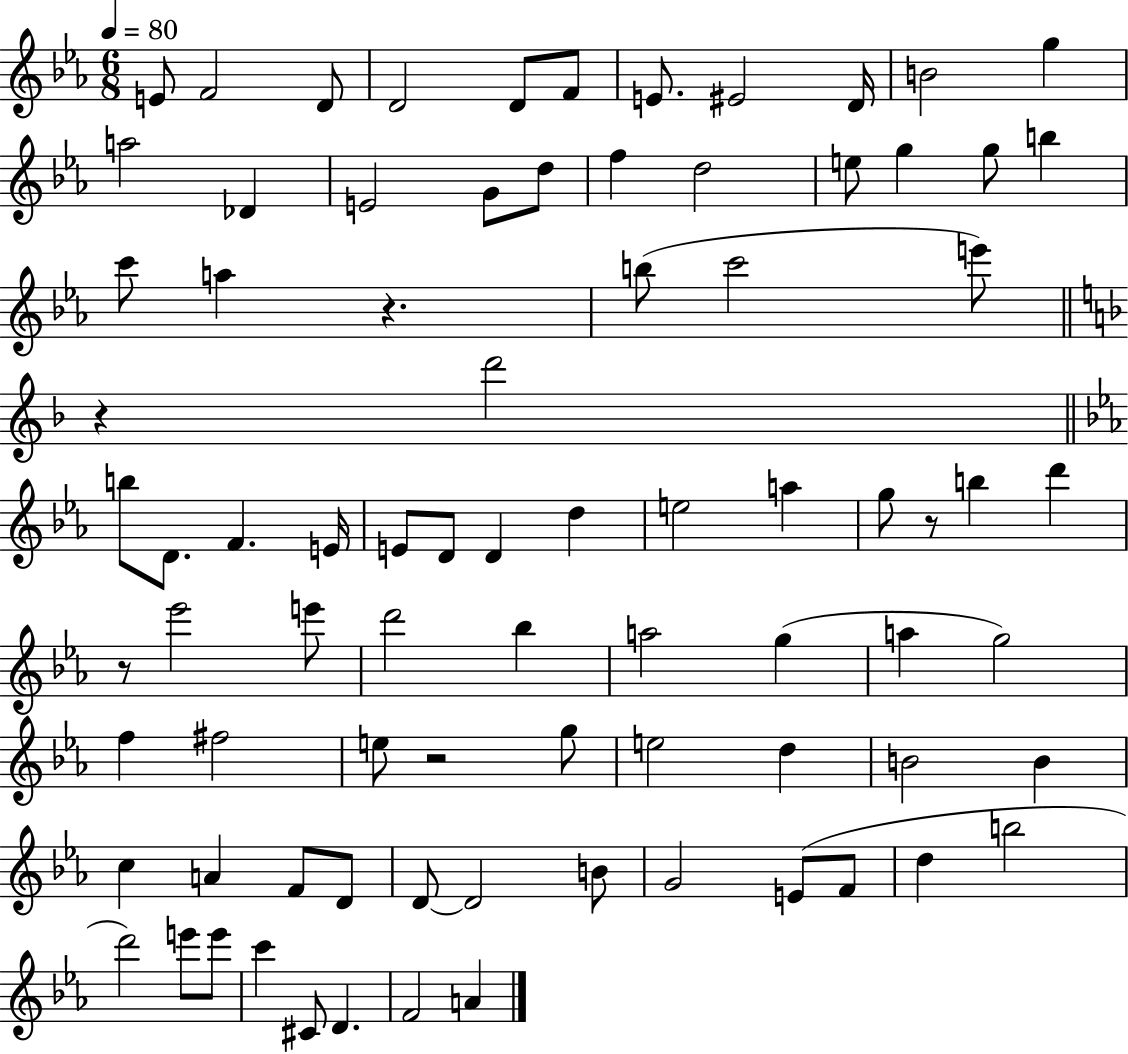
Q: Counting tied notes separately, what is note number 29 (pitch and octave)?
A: B5